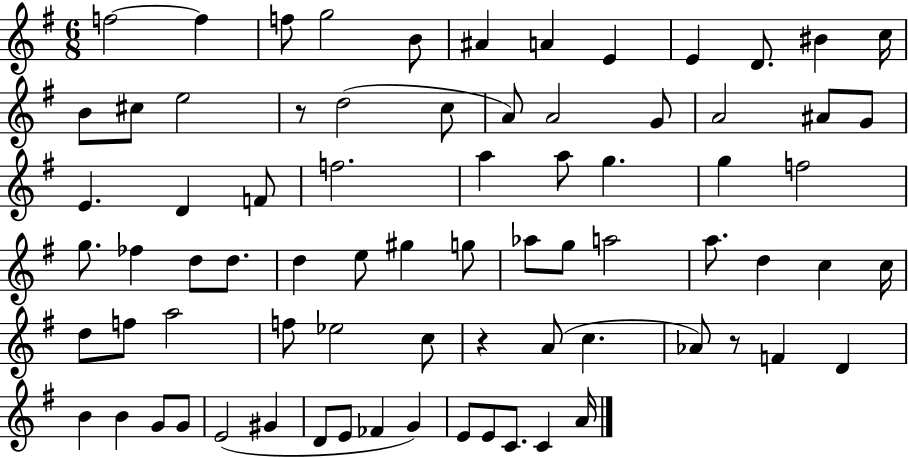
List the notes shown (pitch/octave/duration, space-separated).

F5/h F5/q F5/e G5/h B4/e A#4/q A4/q E4/q E4/q D4/e. B#4/q C5/s B4/e C#5/e E5/h R/e D5/h C5/e A4/e A4/h G4/e A4/h A#4/e G4/e E4/q. D4/q F4/e F5/h. A5/q A5/e G5/q. G5/q F5/h G5/e. Fb5/q D5/e D5/e. D5/q E5/e G#5/q G5/e Ab5/e G5/e A5/h A5/e. D5/q C5/q C5/s D5/e F5/e A5/h F5/e Eb5/h C5/e R/q A4/e C5/q. Ab4/e R/e F4/q D4/q B4/q B4/q G4/e G4/e E4/h G#4/q D4/e E4/e Fb4/q G4/q E4/e E4/e C4/e. C4/q A4/s